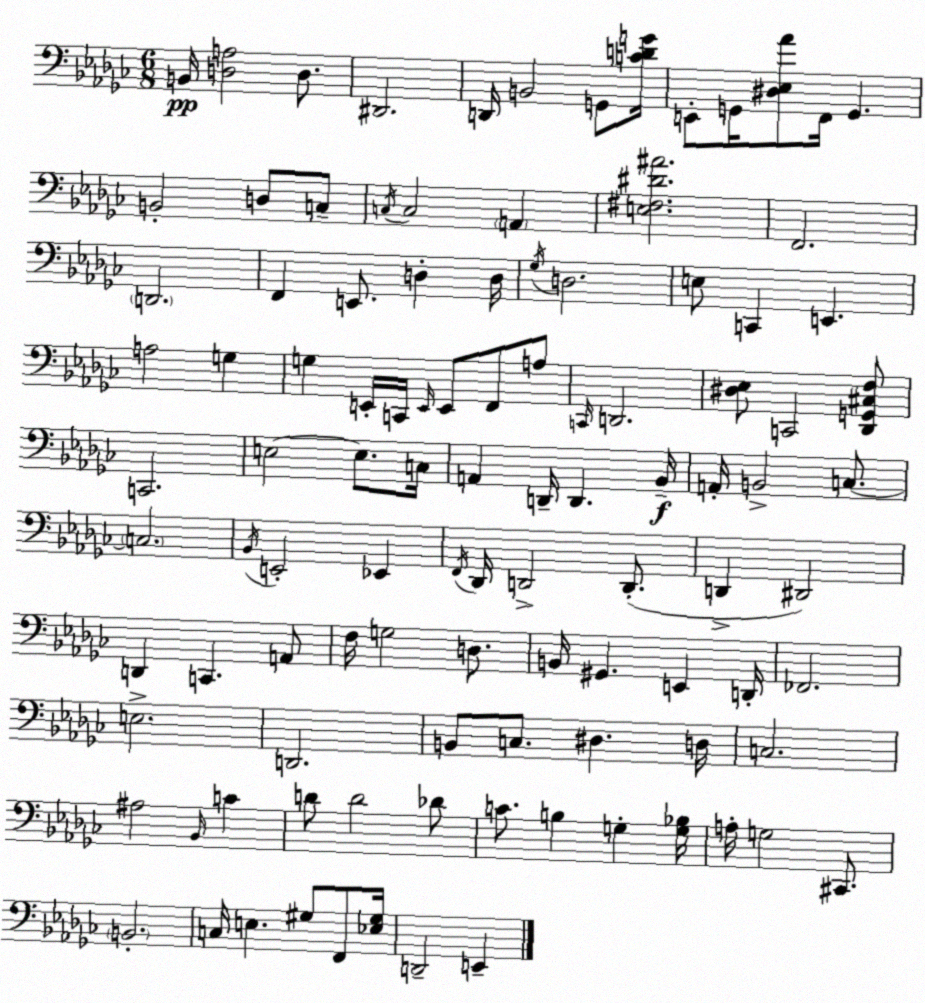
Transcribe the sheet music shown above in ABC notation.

X:1
T:
M:6/8
L:1/8
K:Ebm clef=bass
!pp!=B,,/2 [=D,=A,]4 =D,3/2 | ^D,,6 | =D,,/2 =B,,4 =G,, [=C=D=G]/2 | .=E,, =G,,/2 [^D,_E,A] F,,/2 =G,,3 |
.=B,,4 =D, !tenuto!=C, | {/=C,/2} =C,4 =A,,2 | [=E,^F,^D^A]6 | F,,6 |
=D,,6 | F,,2 =E,,3/2 .=D,2 =D,/2 | {/G,/2} =D,6 | =E, =C,,2 =E,,3 |
=A,4 =G,2 | =G,2 .=E,,/2 =C,,/2 {=E,,/2} =E,, F,, =A, | {=C,,/2} =D,,6 | [^D,E,] =C,,4 [_D,,=G,,^C,F,] |
=C,,6 | =E,4- =E,3/2 =C,/2 | =A,,2 !tenuto!=D,,/2 =D,,3 !f!!tenuto!B,,/2 | .=A,,/2 !accent!=B,,4 =C,3/2- |
=C,6 | {/B,,/2} .=E,,4 _E,,2 | {/F,,/2} D,,/2 !accent!=D,,4 (.=D,,3/2 | !accent!=D,,2 ^D,,4) |
=D,,2 =C,,3 =A,, | F,/2 =G,4 =D,3/2 | =B,,/2 ^G,,3 =E,,2 .=D,,/2 | _F,,6 |
!accent!=E,6 | =D,,6 | =B,, =C,3/2 ^D,3 =D,/2 | =C,6 |
^A,4 {B,,/2} =C2 | =D =D4 _D | =C3/2 =B,2 .=G,2 [=G,_B,]/2 | .=A,/2 =G,4 ^C,,3/2 |
.=B,,6 | =C,/2 =E,3 ^G, F,, [_E,^G,]/2 | !tenuto!=D,,4 !tenuto!=E,,2 |]